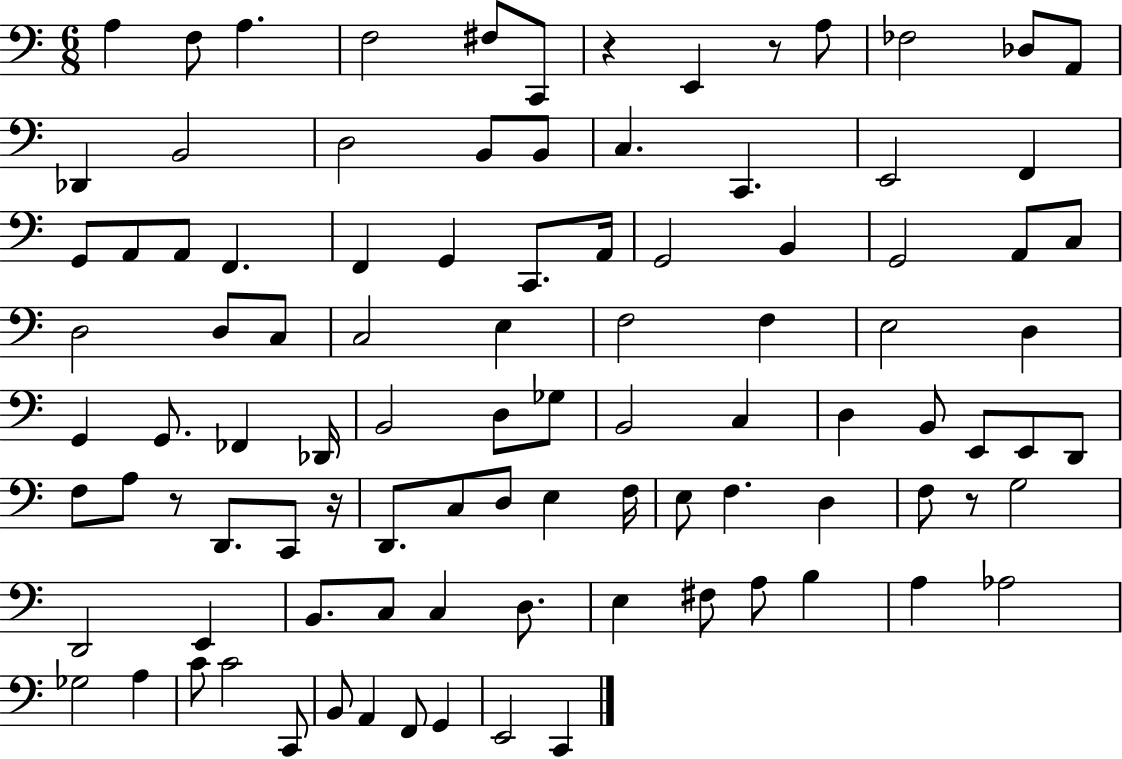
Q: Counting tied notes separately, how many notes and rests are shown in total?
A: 98